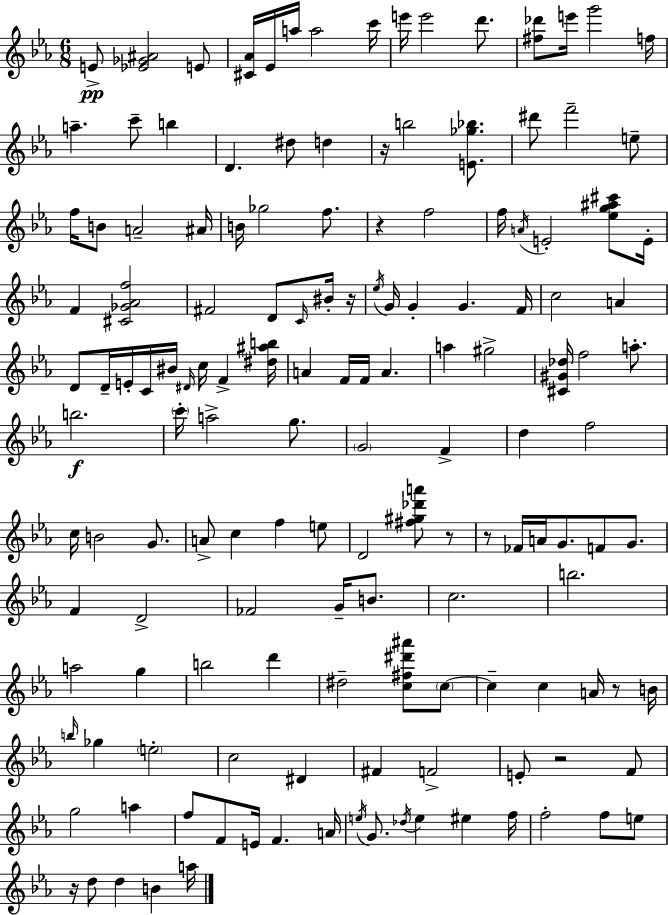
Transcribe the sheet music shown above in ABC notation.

X:1
T:
M:6/8
L:1/8
K:Cm
!pp!!accent!=E [_E_G^A]4 =E | [^CA]/2 E/2 =a/2 =a4 =c'/2 | =e'/2 =e'4 d'3/2 | [^f_d'] =e'/2 g'4 =f/2 |
!tenuto!=a3 !tenuto!c' =b2 | D3 ^d =d2 | z/2 =b4 [=E_g_b]3/2 | ^d' !tenuto!f'4 !tenuto!=e |
f/2 =B !tenuto!=A4 ^A/2 | =B/2 _g4 f3/2 | z2 f4 | f/2 {/=A/2} .=E4 [_eg^a^c'] .=E/2 |
F2 [^C_GAf]4 | ^F4 D {C/2} .^B/2 z/2 | {/e/2} G/2 .G2 G3 F/2 | c4 =A2 |
D !tenuto!D/2 .=E/2 C/2 ^B/2 {^D/2} c/2 !accent!F2 [^d^a=b]/2 | =A2 F/2 F/2 =A3 | =a2 !accent!^g4 | [^C^G_d]/2 f4 .=a3/2 |
!f!=b6 | .c'/2 !accent!=a4 g3/2 | G4 !accent!F2 | d2 f4 |
c/2 =B4 G3/2 | !accent!=A c2 f2 =e | D4 [^f^g_d'=a'] z | z _F/2 =A/2 G3/2 =F G3/2 |
F2 !accent!D4 | _F4 !tenuto!G/2 =B3/2 | c6 | =b6 |
=a4 g2 | =b4 d'2 | !tenuto!^d4 [c^f^d'^a'] c- | !tenuto!c2 c2 =A/2 z =B/2 |
{=b/2} _g2 .=e4 | c4 ^D2 | ^F2 !accent!=F4 | .=E z4 F |
g4 =a2 | f F =E/2 F3 =A/2 | {/=e/2} G3/2 {/_d/2} =e2 ^e2 f/2 | .f4 f =e |
z/2 d d2 =B2 =a/2 |]